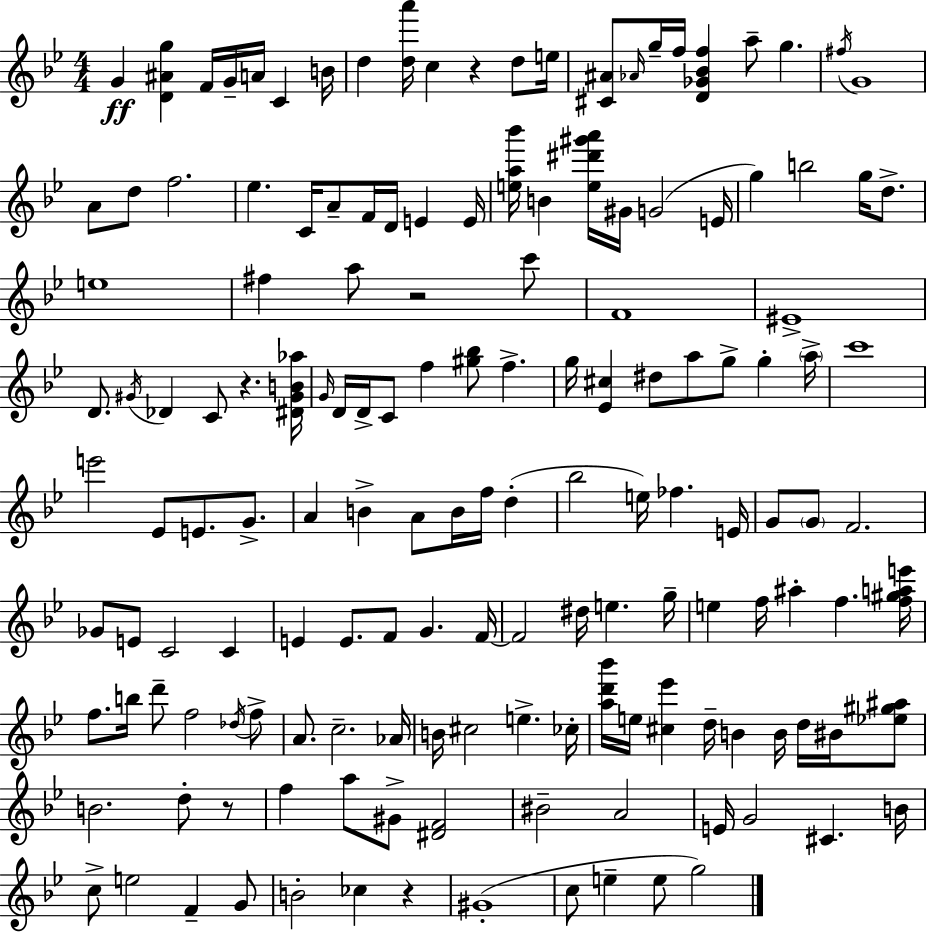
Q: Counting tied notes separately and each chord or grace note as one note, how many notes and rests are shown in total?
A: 152